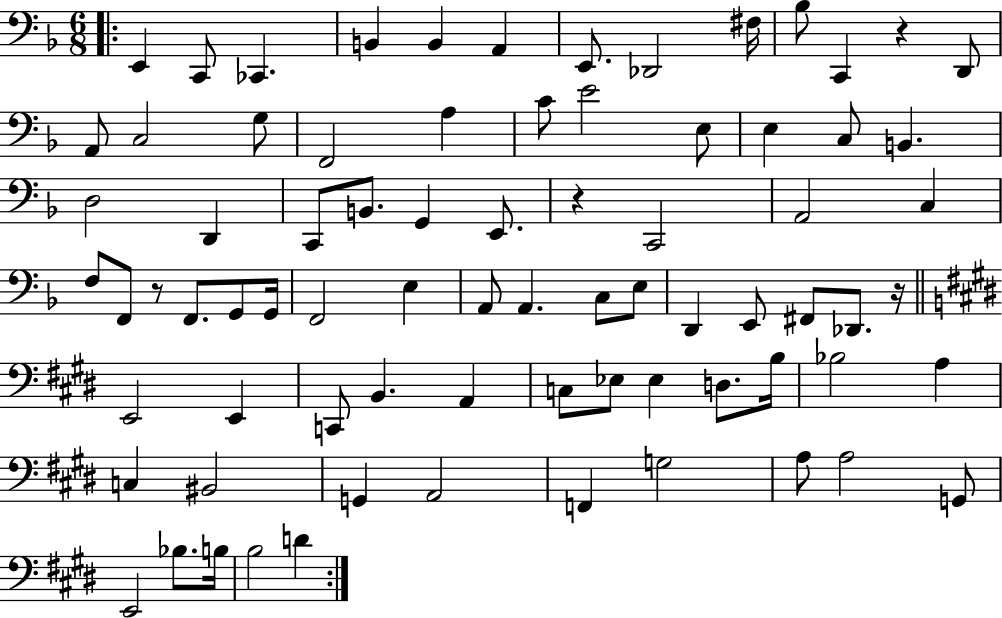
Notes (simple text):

E2/q C2/e Cb2/q. B2/q B2/q A2/q E2/e. Db2/h F#3/s Bb3/e C2/q R/q D2/e A2/e C3/h G3/e F2/h A3/q C4/e E4/h E3/e E3/q C3/e B2/q. D3/h D2/q C2/e B2/e. G2/q E2/e. R/q C2/h A2/h C3/q F3/e F2/e R/e F2/e. G2/e G2/s F2/h E3/q A2/e A2/q. C3/e E3/e D2/q E2/e F#2/e Db2/e. R/s E2/h E2/q C2/e B2/q. A2/q C3/e Eb3/e Eb3/q D3/e. B3/s Bb3/h A3/q C3/q B#2/h G2/q A2/h F2/q G3/h A3/e A3/h G2/e E2/h Bb3/e. B3/s B3/h D4/q